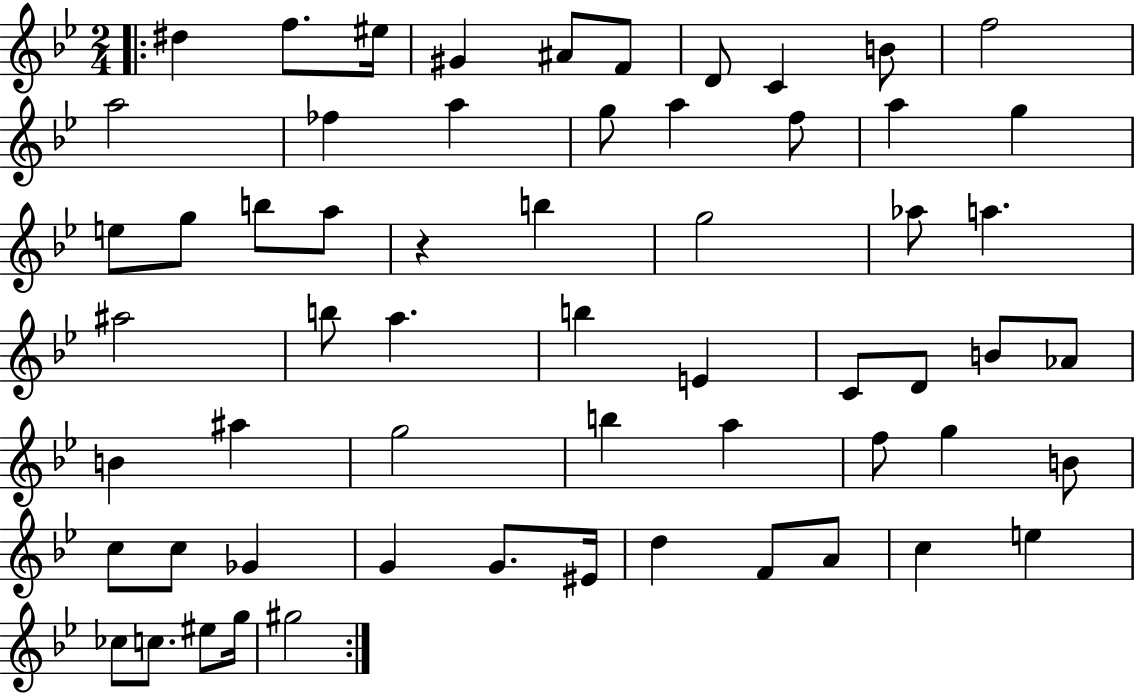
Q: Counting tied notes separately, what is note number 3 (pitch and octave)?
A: E#5